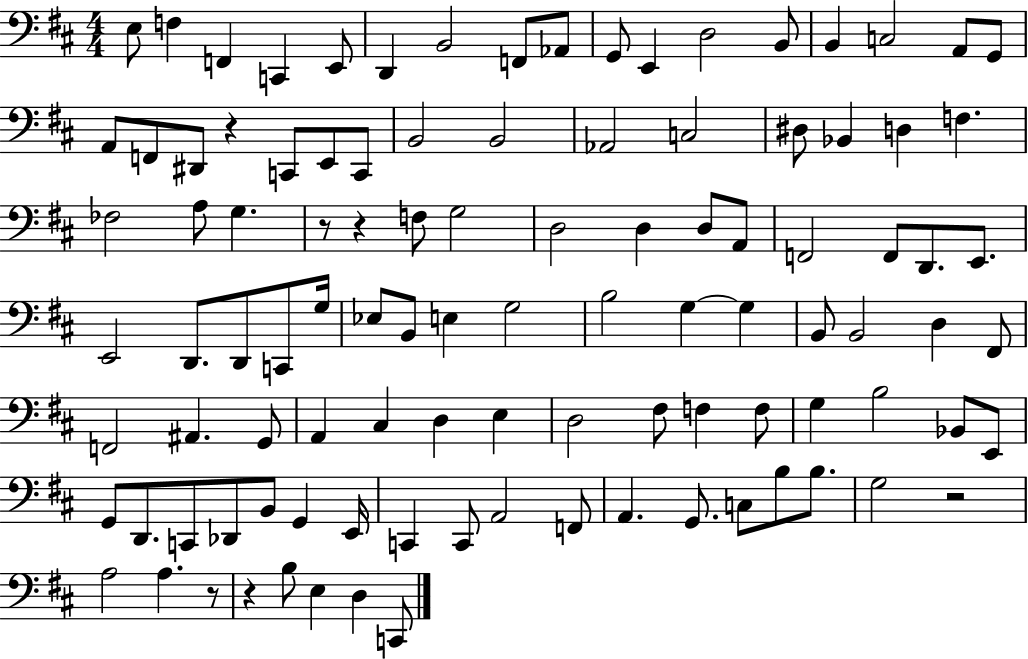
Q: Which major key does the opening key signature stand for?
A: D major